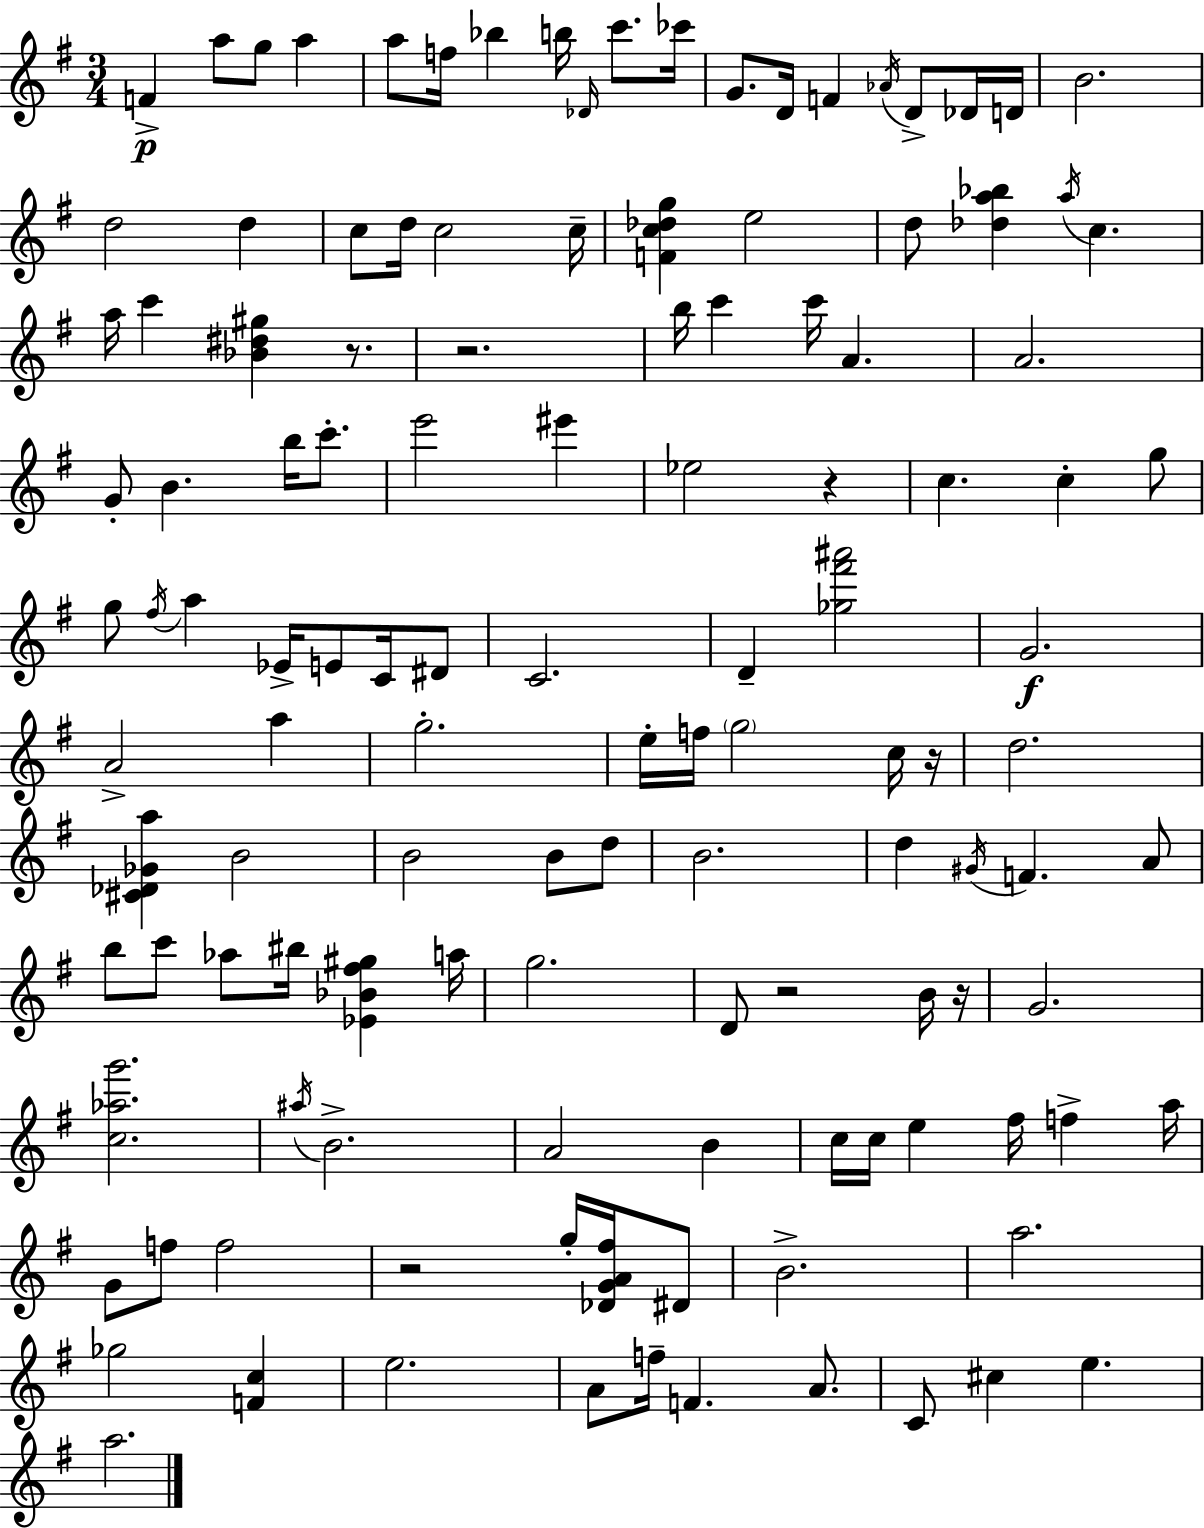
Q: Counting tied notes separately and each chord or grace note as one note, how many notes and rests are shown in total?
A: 125